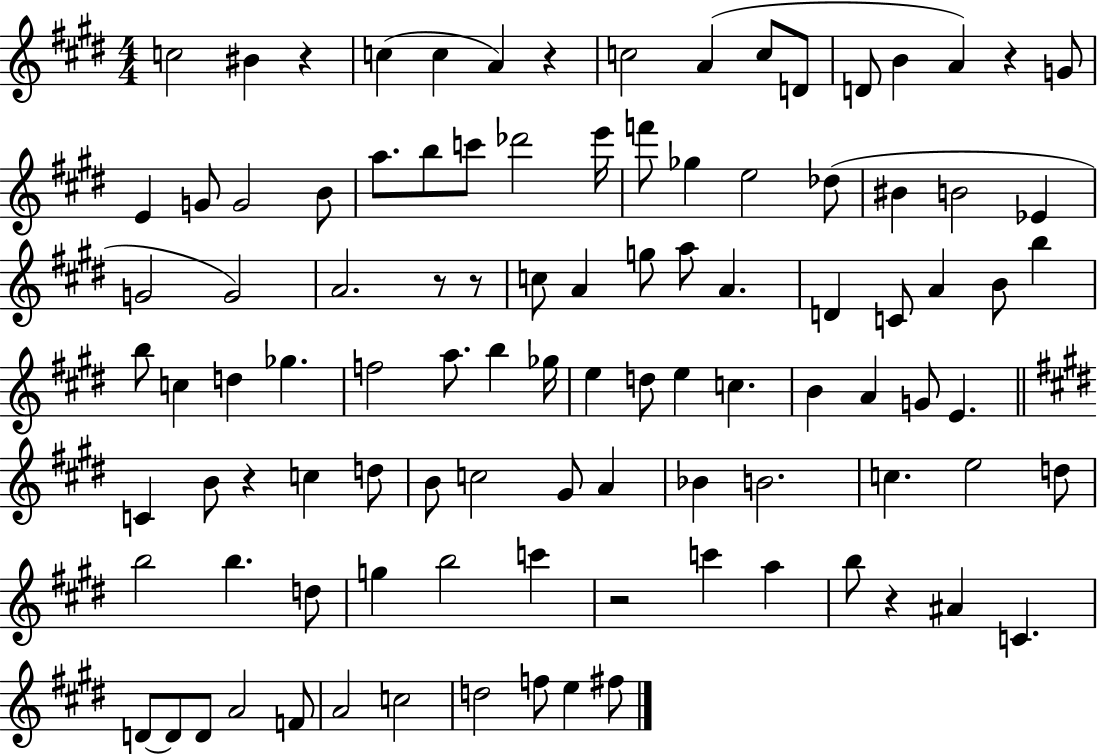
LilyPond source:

{
  \clef treble
  \numericTimeSignature
  \time 4/4
  \key e \major
  c''2 bis'4 r4 | c''4( c''4 a'4) r4 | c''2 a'4( c''8 d'8 | d'8 b'4 a'4) r4 g'8 | \break e'4 g'8 g'2 b'8 | a''8. b''8 c'''8 des'''2 e'''16 | f'''8 ges''4 e''2 des''8( | bis'4 b'2 ees'4 | \break g'2 g'2) | a'2. r8 r8 | c''8 a'4 g''8 a''8 a'4. | d'4 c'8 a'4 b'8 b''4 | \break b''8 c''4 d''4 ges''4. | f''2 a''8. b''4 ges''16 | e''4 d''8 e''4 c''4. | b'4 a'4 g'8 e'4. | \break \bar "||" \break \key e \major c'4 b'8 r4 c''4 d''8 | b'8 c''2 gis'8 a'4 | bes'4 b'2. | c''4. e''2 d''8 | \break b''2 b''4. d''8 | g''4 b''2 c'''4 | r2 c'''4 a''4 | b''8 r4 ais'4 c'4. | \break d'8~ d'8 d'8 a'2 f'8 | a'2 c''2 | d''2 f''8 e''4 fis''8 | \bar "|."
}